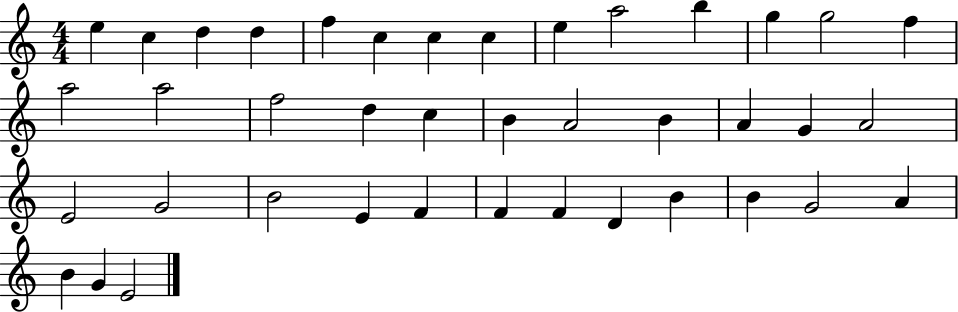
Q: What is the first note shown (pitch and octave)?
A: E5